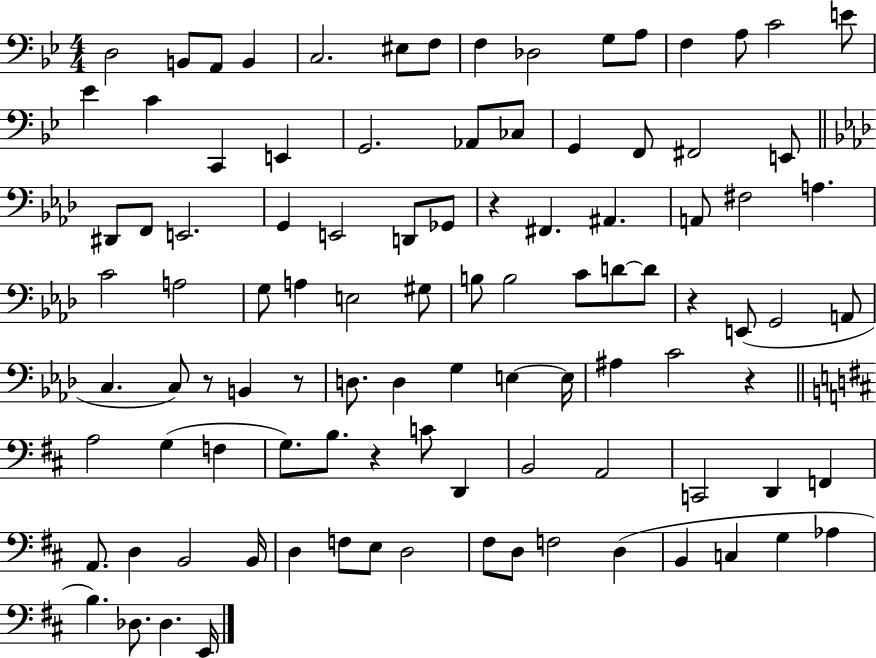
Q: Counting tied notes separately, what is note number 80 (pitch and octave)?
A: F3